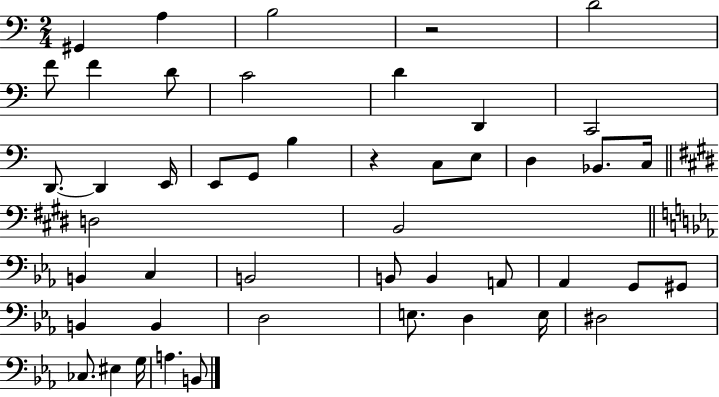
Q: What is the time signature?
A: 2/4